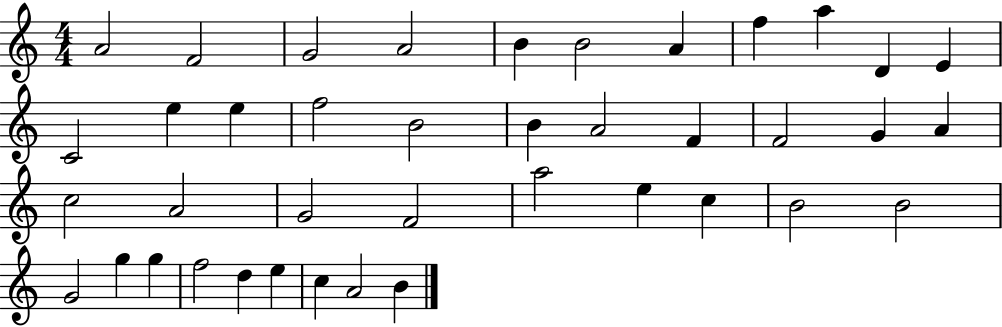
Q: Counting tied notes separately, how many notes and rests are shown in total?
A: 40